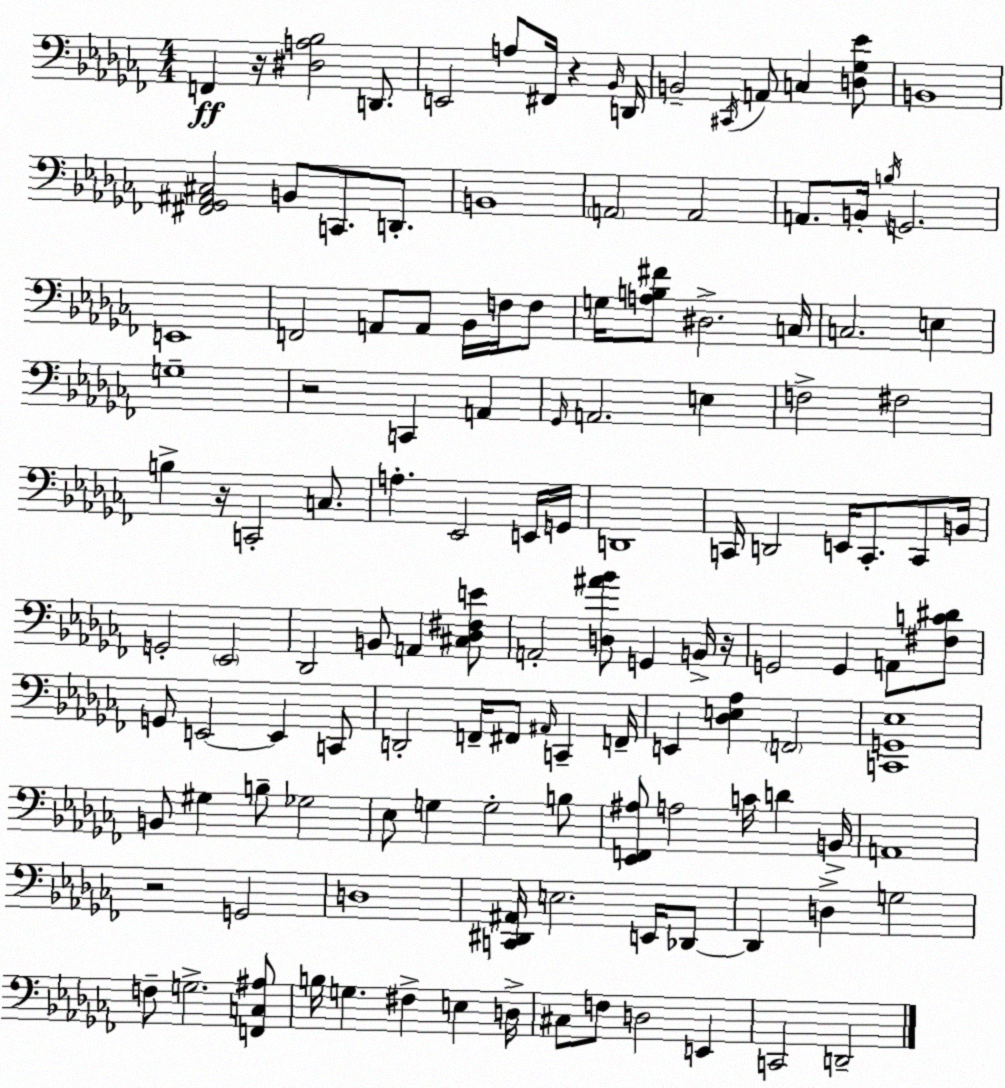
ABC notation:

X:1
T:
M:4/4
L:1/8
K:Abm clef=bass
!ff!=F,,2 z/2 [^D,=A,B,]4 =D,,3/2 | =E,,4 =A, ^F,,/2 z2 {B,,/2} =D,,/2 | !tenuto!=B,,4 {/^C,,/2} =A,, =C,2 [=D,G,E] | =B,,8 |
[^F,,G,,^A,,^C,]4 =B,, =C,,3/2 .=D,,3/2 | =B,,8 | =A,,4 =A,,4 | =A,,3/2 .=B,,/2 {/=B,/2} =G,,6 |
=E,,8 | =F,,4 =A,, =A,, B,,/2 =F,/2 =F, | =G,/2 [=A,=B,^F] !accent!^D,6 =C,/2 | =C,6 =E,2 |
!tenuto!=G,8 | z4 =C,,2 =A,,2 | {G,,/2} =A,,6 =E,2 | !accent!=F,4 ^F,4 |
!accent!=B,2 z/2 .=C,,4 =C,3/2 | .=A,3 E,,4 =E,,/2 =G,,/2 | =D,,8 | =C,,/2 =D,,4 =E,,/2 .=C,,3/2 =C,, =B,,/2 |
.=G,,4 E,,4 | D,,4 =B,, =A,,2 [^C,D,^F,=E] | .=A,,4 [=D,^AB] =G,,2 !accent!=B,,/2 z/2 | =G,,4 =G,,2 =A,, [^F,=C^D] |
=G,, =E,,4- =E,,2 =C,, | .=D,,4 !tenuto!=F,,/2 ^F,, {^A,,/2} !tenuto!=C,,2 !tenuto!=F,,/2 | =E,,2 [D,=E,A,]2 =F,,4 | [=C,,=G,,E,]8 |
=B,, ^G,2 !tenuto!=B, _G,4 | E, =G,2 .=G,4 =B, | [E,,=F,,^A,] =A,4 =C/2 =D2 !accent!=B,,/2 | =A,,8 |
z4 =G,,4 | =D,8 | [=C,,^D,,^A,,]/2 =E,6 =E,,/2 _D,,- | D,,2 !accent!=D,2 =G,4 |
!tenuto!=F, !accent!=G,6 [=F,,=C,^A,] | =B,/2 =G,3 !accent!^F,2 =E,2 !accent!=D,/2 | ^C, =F, =D,4 =E,,2 | =C,,4 !tenuto!=D,,4 |]